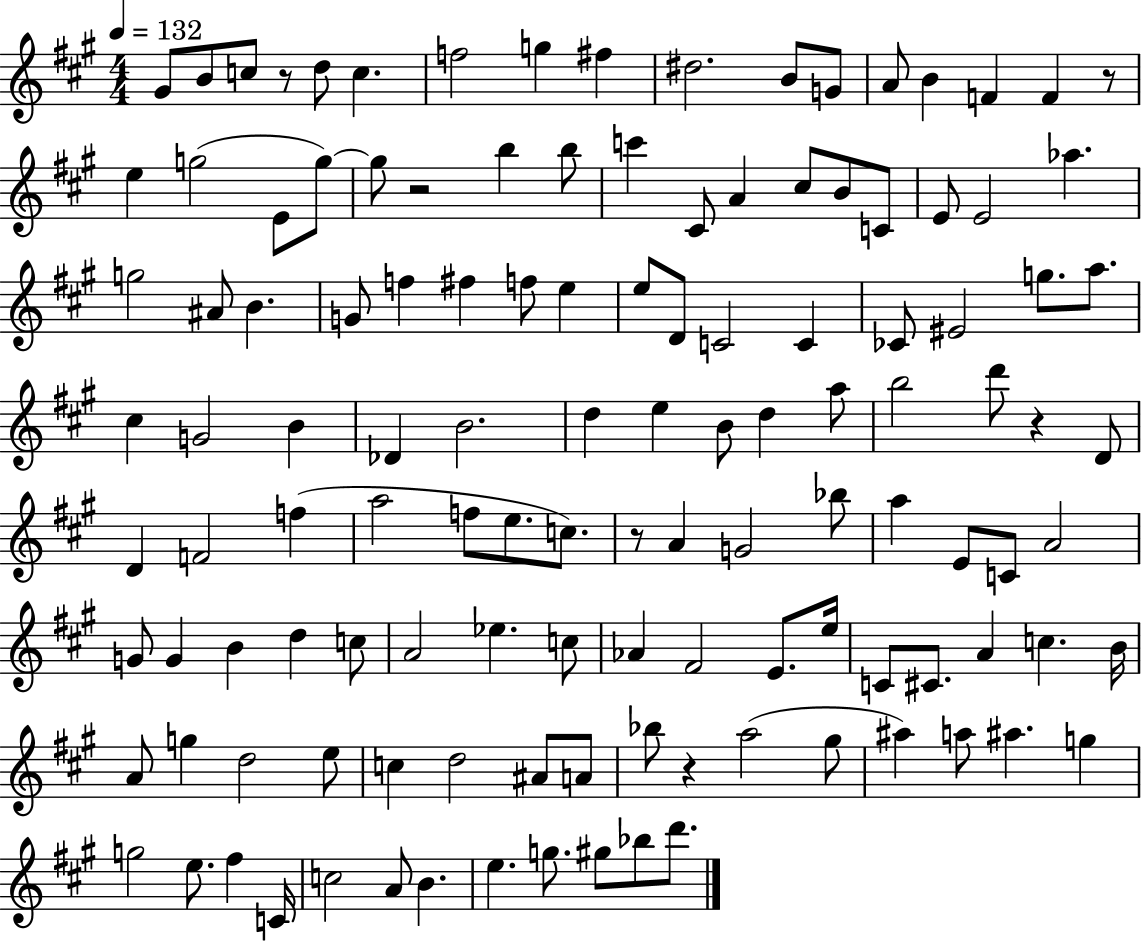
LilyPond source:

{
  \clef treble
  \numericTimeSignature
  \time 4/4
  \key a \major
  \tempo 4 = 132
  gis'8 b'8 c''8 r8 d''8 c''4. | f''2 g''4 fis''4 | dis''2. b'8 g'8 | a'8 b'4 f'4 f'4 r8 | \break e''4 g''2( e'8 g''8~) | g''8 r2 b''4 b''8 | c'''4 cis'8 a'4 cis''8 b'8 c'8 | e'8 e'2 aes''4. | \break g''2 ais'8 b'4. | g'8 f''4 fis''4 f''8 e''4 | e''8 d'8 c'2 c'4 | ces'8 eis'2 g''8. a''8. | \break cis''4 g'2 b'4 | des'4 b'2. | d''4 e''4 b'8 d''4 a''8 | b''2 d'''8 r4 d'8 | \break d'4 f'2 f''4( | a''2 f''8 e''8. c''8.) | r8 a'4 g'2 bes''8 | a''4 e'8 c'8 a'2 | \break g'8 g'4 b'4 d''4 c''8 | a'2 ees''4. c''8 | aes'4 fis'2 e'8. e''16 | c'8 cis'8. a'4 c''4. b'16 | \break a'8 g''4 d''2 e''8 | c''4 d''2 ais'8 a'8 | bes''8 r4 a''2( gis''8 | ais''4) a''8 ais''4. g''4 | \break g''2 e''8. fis''4 c'16 | c''2 a'8 b'4. | e''4. g''8. gis''8 bes''8 d'''8. | \bar "|."
}